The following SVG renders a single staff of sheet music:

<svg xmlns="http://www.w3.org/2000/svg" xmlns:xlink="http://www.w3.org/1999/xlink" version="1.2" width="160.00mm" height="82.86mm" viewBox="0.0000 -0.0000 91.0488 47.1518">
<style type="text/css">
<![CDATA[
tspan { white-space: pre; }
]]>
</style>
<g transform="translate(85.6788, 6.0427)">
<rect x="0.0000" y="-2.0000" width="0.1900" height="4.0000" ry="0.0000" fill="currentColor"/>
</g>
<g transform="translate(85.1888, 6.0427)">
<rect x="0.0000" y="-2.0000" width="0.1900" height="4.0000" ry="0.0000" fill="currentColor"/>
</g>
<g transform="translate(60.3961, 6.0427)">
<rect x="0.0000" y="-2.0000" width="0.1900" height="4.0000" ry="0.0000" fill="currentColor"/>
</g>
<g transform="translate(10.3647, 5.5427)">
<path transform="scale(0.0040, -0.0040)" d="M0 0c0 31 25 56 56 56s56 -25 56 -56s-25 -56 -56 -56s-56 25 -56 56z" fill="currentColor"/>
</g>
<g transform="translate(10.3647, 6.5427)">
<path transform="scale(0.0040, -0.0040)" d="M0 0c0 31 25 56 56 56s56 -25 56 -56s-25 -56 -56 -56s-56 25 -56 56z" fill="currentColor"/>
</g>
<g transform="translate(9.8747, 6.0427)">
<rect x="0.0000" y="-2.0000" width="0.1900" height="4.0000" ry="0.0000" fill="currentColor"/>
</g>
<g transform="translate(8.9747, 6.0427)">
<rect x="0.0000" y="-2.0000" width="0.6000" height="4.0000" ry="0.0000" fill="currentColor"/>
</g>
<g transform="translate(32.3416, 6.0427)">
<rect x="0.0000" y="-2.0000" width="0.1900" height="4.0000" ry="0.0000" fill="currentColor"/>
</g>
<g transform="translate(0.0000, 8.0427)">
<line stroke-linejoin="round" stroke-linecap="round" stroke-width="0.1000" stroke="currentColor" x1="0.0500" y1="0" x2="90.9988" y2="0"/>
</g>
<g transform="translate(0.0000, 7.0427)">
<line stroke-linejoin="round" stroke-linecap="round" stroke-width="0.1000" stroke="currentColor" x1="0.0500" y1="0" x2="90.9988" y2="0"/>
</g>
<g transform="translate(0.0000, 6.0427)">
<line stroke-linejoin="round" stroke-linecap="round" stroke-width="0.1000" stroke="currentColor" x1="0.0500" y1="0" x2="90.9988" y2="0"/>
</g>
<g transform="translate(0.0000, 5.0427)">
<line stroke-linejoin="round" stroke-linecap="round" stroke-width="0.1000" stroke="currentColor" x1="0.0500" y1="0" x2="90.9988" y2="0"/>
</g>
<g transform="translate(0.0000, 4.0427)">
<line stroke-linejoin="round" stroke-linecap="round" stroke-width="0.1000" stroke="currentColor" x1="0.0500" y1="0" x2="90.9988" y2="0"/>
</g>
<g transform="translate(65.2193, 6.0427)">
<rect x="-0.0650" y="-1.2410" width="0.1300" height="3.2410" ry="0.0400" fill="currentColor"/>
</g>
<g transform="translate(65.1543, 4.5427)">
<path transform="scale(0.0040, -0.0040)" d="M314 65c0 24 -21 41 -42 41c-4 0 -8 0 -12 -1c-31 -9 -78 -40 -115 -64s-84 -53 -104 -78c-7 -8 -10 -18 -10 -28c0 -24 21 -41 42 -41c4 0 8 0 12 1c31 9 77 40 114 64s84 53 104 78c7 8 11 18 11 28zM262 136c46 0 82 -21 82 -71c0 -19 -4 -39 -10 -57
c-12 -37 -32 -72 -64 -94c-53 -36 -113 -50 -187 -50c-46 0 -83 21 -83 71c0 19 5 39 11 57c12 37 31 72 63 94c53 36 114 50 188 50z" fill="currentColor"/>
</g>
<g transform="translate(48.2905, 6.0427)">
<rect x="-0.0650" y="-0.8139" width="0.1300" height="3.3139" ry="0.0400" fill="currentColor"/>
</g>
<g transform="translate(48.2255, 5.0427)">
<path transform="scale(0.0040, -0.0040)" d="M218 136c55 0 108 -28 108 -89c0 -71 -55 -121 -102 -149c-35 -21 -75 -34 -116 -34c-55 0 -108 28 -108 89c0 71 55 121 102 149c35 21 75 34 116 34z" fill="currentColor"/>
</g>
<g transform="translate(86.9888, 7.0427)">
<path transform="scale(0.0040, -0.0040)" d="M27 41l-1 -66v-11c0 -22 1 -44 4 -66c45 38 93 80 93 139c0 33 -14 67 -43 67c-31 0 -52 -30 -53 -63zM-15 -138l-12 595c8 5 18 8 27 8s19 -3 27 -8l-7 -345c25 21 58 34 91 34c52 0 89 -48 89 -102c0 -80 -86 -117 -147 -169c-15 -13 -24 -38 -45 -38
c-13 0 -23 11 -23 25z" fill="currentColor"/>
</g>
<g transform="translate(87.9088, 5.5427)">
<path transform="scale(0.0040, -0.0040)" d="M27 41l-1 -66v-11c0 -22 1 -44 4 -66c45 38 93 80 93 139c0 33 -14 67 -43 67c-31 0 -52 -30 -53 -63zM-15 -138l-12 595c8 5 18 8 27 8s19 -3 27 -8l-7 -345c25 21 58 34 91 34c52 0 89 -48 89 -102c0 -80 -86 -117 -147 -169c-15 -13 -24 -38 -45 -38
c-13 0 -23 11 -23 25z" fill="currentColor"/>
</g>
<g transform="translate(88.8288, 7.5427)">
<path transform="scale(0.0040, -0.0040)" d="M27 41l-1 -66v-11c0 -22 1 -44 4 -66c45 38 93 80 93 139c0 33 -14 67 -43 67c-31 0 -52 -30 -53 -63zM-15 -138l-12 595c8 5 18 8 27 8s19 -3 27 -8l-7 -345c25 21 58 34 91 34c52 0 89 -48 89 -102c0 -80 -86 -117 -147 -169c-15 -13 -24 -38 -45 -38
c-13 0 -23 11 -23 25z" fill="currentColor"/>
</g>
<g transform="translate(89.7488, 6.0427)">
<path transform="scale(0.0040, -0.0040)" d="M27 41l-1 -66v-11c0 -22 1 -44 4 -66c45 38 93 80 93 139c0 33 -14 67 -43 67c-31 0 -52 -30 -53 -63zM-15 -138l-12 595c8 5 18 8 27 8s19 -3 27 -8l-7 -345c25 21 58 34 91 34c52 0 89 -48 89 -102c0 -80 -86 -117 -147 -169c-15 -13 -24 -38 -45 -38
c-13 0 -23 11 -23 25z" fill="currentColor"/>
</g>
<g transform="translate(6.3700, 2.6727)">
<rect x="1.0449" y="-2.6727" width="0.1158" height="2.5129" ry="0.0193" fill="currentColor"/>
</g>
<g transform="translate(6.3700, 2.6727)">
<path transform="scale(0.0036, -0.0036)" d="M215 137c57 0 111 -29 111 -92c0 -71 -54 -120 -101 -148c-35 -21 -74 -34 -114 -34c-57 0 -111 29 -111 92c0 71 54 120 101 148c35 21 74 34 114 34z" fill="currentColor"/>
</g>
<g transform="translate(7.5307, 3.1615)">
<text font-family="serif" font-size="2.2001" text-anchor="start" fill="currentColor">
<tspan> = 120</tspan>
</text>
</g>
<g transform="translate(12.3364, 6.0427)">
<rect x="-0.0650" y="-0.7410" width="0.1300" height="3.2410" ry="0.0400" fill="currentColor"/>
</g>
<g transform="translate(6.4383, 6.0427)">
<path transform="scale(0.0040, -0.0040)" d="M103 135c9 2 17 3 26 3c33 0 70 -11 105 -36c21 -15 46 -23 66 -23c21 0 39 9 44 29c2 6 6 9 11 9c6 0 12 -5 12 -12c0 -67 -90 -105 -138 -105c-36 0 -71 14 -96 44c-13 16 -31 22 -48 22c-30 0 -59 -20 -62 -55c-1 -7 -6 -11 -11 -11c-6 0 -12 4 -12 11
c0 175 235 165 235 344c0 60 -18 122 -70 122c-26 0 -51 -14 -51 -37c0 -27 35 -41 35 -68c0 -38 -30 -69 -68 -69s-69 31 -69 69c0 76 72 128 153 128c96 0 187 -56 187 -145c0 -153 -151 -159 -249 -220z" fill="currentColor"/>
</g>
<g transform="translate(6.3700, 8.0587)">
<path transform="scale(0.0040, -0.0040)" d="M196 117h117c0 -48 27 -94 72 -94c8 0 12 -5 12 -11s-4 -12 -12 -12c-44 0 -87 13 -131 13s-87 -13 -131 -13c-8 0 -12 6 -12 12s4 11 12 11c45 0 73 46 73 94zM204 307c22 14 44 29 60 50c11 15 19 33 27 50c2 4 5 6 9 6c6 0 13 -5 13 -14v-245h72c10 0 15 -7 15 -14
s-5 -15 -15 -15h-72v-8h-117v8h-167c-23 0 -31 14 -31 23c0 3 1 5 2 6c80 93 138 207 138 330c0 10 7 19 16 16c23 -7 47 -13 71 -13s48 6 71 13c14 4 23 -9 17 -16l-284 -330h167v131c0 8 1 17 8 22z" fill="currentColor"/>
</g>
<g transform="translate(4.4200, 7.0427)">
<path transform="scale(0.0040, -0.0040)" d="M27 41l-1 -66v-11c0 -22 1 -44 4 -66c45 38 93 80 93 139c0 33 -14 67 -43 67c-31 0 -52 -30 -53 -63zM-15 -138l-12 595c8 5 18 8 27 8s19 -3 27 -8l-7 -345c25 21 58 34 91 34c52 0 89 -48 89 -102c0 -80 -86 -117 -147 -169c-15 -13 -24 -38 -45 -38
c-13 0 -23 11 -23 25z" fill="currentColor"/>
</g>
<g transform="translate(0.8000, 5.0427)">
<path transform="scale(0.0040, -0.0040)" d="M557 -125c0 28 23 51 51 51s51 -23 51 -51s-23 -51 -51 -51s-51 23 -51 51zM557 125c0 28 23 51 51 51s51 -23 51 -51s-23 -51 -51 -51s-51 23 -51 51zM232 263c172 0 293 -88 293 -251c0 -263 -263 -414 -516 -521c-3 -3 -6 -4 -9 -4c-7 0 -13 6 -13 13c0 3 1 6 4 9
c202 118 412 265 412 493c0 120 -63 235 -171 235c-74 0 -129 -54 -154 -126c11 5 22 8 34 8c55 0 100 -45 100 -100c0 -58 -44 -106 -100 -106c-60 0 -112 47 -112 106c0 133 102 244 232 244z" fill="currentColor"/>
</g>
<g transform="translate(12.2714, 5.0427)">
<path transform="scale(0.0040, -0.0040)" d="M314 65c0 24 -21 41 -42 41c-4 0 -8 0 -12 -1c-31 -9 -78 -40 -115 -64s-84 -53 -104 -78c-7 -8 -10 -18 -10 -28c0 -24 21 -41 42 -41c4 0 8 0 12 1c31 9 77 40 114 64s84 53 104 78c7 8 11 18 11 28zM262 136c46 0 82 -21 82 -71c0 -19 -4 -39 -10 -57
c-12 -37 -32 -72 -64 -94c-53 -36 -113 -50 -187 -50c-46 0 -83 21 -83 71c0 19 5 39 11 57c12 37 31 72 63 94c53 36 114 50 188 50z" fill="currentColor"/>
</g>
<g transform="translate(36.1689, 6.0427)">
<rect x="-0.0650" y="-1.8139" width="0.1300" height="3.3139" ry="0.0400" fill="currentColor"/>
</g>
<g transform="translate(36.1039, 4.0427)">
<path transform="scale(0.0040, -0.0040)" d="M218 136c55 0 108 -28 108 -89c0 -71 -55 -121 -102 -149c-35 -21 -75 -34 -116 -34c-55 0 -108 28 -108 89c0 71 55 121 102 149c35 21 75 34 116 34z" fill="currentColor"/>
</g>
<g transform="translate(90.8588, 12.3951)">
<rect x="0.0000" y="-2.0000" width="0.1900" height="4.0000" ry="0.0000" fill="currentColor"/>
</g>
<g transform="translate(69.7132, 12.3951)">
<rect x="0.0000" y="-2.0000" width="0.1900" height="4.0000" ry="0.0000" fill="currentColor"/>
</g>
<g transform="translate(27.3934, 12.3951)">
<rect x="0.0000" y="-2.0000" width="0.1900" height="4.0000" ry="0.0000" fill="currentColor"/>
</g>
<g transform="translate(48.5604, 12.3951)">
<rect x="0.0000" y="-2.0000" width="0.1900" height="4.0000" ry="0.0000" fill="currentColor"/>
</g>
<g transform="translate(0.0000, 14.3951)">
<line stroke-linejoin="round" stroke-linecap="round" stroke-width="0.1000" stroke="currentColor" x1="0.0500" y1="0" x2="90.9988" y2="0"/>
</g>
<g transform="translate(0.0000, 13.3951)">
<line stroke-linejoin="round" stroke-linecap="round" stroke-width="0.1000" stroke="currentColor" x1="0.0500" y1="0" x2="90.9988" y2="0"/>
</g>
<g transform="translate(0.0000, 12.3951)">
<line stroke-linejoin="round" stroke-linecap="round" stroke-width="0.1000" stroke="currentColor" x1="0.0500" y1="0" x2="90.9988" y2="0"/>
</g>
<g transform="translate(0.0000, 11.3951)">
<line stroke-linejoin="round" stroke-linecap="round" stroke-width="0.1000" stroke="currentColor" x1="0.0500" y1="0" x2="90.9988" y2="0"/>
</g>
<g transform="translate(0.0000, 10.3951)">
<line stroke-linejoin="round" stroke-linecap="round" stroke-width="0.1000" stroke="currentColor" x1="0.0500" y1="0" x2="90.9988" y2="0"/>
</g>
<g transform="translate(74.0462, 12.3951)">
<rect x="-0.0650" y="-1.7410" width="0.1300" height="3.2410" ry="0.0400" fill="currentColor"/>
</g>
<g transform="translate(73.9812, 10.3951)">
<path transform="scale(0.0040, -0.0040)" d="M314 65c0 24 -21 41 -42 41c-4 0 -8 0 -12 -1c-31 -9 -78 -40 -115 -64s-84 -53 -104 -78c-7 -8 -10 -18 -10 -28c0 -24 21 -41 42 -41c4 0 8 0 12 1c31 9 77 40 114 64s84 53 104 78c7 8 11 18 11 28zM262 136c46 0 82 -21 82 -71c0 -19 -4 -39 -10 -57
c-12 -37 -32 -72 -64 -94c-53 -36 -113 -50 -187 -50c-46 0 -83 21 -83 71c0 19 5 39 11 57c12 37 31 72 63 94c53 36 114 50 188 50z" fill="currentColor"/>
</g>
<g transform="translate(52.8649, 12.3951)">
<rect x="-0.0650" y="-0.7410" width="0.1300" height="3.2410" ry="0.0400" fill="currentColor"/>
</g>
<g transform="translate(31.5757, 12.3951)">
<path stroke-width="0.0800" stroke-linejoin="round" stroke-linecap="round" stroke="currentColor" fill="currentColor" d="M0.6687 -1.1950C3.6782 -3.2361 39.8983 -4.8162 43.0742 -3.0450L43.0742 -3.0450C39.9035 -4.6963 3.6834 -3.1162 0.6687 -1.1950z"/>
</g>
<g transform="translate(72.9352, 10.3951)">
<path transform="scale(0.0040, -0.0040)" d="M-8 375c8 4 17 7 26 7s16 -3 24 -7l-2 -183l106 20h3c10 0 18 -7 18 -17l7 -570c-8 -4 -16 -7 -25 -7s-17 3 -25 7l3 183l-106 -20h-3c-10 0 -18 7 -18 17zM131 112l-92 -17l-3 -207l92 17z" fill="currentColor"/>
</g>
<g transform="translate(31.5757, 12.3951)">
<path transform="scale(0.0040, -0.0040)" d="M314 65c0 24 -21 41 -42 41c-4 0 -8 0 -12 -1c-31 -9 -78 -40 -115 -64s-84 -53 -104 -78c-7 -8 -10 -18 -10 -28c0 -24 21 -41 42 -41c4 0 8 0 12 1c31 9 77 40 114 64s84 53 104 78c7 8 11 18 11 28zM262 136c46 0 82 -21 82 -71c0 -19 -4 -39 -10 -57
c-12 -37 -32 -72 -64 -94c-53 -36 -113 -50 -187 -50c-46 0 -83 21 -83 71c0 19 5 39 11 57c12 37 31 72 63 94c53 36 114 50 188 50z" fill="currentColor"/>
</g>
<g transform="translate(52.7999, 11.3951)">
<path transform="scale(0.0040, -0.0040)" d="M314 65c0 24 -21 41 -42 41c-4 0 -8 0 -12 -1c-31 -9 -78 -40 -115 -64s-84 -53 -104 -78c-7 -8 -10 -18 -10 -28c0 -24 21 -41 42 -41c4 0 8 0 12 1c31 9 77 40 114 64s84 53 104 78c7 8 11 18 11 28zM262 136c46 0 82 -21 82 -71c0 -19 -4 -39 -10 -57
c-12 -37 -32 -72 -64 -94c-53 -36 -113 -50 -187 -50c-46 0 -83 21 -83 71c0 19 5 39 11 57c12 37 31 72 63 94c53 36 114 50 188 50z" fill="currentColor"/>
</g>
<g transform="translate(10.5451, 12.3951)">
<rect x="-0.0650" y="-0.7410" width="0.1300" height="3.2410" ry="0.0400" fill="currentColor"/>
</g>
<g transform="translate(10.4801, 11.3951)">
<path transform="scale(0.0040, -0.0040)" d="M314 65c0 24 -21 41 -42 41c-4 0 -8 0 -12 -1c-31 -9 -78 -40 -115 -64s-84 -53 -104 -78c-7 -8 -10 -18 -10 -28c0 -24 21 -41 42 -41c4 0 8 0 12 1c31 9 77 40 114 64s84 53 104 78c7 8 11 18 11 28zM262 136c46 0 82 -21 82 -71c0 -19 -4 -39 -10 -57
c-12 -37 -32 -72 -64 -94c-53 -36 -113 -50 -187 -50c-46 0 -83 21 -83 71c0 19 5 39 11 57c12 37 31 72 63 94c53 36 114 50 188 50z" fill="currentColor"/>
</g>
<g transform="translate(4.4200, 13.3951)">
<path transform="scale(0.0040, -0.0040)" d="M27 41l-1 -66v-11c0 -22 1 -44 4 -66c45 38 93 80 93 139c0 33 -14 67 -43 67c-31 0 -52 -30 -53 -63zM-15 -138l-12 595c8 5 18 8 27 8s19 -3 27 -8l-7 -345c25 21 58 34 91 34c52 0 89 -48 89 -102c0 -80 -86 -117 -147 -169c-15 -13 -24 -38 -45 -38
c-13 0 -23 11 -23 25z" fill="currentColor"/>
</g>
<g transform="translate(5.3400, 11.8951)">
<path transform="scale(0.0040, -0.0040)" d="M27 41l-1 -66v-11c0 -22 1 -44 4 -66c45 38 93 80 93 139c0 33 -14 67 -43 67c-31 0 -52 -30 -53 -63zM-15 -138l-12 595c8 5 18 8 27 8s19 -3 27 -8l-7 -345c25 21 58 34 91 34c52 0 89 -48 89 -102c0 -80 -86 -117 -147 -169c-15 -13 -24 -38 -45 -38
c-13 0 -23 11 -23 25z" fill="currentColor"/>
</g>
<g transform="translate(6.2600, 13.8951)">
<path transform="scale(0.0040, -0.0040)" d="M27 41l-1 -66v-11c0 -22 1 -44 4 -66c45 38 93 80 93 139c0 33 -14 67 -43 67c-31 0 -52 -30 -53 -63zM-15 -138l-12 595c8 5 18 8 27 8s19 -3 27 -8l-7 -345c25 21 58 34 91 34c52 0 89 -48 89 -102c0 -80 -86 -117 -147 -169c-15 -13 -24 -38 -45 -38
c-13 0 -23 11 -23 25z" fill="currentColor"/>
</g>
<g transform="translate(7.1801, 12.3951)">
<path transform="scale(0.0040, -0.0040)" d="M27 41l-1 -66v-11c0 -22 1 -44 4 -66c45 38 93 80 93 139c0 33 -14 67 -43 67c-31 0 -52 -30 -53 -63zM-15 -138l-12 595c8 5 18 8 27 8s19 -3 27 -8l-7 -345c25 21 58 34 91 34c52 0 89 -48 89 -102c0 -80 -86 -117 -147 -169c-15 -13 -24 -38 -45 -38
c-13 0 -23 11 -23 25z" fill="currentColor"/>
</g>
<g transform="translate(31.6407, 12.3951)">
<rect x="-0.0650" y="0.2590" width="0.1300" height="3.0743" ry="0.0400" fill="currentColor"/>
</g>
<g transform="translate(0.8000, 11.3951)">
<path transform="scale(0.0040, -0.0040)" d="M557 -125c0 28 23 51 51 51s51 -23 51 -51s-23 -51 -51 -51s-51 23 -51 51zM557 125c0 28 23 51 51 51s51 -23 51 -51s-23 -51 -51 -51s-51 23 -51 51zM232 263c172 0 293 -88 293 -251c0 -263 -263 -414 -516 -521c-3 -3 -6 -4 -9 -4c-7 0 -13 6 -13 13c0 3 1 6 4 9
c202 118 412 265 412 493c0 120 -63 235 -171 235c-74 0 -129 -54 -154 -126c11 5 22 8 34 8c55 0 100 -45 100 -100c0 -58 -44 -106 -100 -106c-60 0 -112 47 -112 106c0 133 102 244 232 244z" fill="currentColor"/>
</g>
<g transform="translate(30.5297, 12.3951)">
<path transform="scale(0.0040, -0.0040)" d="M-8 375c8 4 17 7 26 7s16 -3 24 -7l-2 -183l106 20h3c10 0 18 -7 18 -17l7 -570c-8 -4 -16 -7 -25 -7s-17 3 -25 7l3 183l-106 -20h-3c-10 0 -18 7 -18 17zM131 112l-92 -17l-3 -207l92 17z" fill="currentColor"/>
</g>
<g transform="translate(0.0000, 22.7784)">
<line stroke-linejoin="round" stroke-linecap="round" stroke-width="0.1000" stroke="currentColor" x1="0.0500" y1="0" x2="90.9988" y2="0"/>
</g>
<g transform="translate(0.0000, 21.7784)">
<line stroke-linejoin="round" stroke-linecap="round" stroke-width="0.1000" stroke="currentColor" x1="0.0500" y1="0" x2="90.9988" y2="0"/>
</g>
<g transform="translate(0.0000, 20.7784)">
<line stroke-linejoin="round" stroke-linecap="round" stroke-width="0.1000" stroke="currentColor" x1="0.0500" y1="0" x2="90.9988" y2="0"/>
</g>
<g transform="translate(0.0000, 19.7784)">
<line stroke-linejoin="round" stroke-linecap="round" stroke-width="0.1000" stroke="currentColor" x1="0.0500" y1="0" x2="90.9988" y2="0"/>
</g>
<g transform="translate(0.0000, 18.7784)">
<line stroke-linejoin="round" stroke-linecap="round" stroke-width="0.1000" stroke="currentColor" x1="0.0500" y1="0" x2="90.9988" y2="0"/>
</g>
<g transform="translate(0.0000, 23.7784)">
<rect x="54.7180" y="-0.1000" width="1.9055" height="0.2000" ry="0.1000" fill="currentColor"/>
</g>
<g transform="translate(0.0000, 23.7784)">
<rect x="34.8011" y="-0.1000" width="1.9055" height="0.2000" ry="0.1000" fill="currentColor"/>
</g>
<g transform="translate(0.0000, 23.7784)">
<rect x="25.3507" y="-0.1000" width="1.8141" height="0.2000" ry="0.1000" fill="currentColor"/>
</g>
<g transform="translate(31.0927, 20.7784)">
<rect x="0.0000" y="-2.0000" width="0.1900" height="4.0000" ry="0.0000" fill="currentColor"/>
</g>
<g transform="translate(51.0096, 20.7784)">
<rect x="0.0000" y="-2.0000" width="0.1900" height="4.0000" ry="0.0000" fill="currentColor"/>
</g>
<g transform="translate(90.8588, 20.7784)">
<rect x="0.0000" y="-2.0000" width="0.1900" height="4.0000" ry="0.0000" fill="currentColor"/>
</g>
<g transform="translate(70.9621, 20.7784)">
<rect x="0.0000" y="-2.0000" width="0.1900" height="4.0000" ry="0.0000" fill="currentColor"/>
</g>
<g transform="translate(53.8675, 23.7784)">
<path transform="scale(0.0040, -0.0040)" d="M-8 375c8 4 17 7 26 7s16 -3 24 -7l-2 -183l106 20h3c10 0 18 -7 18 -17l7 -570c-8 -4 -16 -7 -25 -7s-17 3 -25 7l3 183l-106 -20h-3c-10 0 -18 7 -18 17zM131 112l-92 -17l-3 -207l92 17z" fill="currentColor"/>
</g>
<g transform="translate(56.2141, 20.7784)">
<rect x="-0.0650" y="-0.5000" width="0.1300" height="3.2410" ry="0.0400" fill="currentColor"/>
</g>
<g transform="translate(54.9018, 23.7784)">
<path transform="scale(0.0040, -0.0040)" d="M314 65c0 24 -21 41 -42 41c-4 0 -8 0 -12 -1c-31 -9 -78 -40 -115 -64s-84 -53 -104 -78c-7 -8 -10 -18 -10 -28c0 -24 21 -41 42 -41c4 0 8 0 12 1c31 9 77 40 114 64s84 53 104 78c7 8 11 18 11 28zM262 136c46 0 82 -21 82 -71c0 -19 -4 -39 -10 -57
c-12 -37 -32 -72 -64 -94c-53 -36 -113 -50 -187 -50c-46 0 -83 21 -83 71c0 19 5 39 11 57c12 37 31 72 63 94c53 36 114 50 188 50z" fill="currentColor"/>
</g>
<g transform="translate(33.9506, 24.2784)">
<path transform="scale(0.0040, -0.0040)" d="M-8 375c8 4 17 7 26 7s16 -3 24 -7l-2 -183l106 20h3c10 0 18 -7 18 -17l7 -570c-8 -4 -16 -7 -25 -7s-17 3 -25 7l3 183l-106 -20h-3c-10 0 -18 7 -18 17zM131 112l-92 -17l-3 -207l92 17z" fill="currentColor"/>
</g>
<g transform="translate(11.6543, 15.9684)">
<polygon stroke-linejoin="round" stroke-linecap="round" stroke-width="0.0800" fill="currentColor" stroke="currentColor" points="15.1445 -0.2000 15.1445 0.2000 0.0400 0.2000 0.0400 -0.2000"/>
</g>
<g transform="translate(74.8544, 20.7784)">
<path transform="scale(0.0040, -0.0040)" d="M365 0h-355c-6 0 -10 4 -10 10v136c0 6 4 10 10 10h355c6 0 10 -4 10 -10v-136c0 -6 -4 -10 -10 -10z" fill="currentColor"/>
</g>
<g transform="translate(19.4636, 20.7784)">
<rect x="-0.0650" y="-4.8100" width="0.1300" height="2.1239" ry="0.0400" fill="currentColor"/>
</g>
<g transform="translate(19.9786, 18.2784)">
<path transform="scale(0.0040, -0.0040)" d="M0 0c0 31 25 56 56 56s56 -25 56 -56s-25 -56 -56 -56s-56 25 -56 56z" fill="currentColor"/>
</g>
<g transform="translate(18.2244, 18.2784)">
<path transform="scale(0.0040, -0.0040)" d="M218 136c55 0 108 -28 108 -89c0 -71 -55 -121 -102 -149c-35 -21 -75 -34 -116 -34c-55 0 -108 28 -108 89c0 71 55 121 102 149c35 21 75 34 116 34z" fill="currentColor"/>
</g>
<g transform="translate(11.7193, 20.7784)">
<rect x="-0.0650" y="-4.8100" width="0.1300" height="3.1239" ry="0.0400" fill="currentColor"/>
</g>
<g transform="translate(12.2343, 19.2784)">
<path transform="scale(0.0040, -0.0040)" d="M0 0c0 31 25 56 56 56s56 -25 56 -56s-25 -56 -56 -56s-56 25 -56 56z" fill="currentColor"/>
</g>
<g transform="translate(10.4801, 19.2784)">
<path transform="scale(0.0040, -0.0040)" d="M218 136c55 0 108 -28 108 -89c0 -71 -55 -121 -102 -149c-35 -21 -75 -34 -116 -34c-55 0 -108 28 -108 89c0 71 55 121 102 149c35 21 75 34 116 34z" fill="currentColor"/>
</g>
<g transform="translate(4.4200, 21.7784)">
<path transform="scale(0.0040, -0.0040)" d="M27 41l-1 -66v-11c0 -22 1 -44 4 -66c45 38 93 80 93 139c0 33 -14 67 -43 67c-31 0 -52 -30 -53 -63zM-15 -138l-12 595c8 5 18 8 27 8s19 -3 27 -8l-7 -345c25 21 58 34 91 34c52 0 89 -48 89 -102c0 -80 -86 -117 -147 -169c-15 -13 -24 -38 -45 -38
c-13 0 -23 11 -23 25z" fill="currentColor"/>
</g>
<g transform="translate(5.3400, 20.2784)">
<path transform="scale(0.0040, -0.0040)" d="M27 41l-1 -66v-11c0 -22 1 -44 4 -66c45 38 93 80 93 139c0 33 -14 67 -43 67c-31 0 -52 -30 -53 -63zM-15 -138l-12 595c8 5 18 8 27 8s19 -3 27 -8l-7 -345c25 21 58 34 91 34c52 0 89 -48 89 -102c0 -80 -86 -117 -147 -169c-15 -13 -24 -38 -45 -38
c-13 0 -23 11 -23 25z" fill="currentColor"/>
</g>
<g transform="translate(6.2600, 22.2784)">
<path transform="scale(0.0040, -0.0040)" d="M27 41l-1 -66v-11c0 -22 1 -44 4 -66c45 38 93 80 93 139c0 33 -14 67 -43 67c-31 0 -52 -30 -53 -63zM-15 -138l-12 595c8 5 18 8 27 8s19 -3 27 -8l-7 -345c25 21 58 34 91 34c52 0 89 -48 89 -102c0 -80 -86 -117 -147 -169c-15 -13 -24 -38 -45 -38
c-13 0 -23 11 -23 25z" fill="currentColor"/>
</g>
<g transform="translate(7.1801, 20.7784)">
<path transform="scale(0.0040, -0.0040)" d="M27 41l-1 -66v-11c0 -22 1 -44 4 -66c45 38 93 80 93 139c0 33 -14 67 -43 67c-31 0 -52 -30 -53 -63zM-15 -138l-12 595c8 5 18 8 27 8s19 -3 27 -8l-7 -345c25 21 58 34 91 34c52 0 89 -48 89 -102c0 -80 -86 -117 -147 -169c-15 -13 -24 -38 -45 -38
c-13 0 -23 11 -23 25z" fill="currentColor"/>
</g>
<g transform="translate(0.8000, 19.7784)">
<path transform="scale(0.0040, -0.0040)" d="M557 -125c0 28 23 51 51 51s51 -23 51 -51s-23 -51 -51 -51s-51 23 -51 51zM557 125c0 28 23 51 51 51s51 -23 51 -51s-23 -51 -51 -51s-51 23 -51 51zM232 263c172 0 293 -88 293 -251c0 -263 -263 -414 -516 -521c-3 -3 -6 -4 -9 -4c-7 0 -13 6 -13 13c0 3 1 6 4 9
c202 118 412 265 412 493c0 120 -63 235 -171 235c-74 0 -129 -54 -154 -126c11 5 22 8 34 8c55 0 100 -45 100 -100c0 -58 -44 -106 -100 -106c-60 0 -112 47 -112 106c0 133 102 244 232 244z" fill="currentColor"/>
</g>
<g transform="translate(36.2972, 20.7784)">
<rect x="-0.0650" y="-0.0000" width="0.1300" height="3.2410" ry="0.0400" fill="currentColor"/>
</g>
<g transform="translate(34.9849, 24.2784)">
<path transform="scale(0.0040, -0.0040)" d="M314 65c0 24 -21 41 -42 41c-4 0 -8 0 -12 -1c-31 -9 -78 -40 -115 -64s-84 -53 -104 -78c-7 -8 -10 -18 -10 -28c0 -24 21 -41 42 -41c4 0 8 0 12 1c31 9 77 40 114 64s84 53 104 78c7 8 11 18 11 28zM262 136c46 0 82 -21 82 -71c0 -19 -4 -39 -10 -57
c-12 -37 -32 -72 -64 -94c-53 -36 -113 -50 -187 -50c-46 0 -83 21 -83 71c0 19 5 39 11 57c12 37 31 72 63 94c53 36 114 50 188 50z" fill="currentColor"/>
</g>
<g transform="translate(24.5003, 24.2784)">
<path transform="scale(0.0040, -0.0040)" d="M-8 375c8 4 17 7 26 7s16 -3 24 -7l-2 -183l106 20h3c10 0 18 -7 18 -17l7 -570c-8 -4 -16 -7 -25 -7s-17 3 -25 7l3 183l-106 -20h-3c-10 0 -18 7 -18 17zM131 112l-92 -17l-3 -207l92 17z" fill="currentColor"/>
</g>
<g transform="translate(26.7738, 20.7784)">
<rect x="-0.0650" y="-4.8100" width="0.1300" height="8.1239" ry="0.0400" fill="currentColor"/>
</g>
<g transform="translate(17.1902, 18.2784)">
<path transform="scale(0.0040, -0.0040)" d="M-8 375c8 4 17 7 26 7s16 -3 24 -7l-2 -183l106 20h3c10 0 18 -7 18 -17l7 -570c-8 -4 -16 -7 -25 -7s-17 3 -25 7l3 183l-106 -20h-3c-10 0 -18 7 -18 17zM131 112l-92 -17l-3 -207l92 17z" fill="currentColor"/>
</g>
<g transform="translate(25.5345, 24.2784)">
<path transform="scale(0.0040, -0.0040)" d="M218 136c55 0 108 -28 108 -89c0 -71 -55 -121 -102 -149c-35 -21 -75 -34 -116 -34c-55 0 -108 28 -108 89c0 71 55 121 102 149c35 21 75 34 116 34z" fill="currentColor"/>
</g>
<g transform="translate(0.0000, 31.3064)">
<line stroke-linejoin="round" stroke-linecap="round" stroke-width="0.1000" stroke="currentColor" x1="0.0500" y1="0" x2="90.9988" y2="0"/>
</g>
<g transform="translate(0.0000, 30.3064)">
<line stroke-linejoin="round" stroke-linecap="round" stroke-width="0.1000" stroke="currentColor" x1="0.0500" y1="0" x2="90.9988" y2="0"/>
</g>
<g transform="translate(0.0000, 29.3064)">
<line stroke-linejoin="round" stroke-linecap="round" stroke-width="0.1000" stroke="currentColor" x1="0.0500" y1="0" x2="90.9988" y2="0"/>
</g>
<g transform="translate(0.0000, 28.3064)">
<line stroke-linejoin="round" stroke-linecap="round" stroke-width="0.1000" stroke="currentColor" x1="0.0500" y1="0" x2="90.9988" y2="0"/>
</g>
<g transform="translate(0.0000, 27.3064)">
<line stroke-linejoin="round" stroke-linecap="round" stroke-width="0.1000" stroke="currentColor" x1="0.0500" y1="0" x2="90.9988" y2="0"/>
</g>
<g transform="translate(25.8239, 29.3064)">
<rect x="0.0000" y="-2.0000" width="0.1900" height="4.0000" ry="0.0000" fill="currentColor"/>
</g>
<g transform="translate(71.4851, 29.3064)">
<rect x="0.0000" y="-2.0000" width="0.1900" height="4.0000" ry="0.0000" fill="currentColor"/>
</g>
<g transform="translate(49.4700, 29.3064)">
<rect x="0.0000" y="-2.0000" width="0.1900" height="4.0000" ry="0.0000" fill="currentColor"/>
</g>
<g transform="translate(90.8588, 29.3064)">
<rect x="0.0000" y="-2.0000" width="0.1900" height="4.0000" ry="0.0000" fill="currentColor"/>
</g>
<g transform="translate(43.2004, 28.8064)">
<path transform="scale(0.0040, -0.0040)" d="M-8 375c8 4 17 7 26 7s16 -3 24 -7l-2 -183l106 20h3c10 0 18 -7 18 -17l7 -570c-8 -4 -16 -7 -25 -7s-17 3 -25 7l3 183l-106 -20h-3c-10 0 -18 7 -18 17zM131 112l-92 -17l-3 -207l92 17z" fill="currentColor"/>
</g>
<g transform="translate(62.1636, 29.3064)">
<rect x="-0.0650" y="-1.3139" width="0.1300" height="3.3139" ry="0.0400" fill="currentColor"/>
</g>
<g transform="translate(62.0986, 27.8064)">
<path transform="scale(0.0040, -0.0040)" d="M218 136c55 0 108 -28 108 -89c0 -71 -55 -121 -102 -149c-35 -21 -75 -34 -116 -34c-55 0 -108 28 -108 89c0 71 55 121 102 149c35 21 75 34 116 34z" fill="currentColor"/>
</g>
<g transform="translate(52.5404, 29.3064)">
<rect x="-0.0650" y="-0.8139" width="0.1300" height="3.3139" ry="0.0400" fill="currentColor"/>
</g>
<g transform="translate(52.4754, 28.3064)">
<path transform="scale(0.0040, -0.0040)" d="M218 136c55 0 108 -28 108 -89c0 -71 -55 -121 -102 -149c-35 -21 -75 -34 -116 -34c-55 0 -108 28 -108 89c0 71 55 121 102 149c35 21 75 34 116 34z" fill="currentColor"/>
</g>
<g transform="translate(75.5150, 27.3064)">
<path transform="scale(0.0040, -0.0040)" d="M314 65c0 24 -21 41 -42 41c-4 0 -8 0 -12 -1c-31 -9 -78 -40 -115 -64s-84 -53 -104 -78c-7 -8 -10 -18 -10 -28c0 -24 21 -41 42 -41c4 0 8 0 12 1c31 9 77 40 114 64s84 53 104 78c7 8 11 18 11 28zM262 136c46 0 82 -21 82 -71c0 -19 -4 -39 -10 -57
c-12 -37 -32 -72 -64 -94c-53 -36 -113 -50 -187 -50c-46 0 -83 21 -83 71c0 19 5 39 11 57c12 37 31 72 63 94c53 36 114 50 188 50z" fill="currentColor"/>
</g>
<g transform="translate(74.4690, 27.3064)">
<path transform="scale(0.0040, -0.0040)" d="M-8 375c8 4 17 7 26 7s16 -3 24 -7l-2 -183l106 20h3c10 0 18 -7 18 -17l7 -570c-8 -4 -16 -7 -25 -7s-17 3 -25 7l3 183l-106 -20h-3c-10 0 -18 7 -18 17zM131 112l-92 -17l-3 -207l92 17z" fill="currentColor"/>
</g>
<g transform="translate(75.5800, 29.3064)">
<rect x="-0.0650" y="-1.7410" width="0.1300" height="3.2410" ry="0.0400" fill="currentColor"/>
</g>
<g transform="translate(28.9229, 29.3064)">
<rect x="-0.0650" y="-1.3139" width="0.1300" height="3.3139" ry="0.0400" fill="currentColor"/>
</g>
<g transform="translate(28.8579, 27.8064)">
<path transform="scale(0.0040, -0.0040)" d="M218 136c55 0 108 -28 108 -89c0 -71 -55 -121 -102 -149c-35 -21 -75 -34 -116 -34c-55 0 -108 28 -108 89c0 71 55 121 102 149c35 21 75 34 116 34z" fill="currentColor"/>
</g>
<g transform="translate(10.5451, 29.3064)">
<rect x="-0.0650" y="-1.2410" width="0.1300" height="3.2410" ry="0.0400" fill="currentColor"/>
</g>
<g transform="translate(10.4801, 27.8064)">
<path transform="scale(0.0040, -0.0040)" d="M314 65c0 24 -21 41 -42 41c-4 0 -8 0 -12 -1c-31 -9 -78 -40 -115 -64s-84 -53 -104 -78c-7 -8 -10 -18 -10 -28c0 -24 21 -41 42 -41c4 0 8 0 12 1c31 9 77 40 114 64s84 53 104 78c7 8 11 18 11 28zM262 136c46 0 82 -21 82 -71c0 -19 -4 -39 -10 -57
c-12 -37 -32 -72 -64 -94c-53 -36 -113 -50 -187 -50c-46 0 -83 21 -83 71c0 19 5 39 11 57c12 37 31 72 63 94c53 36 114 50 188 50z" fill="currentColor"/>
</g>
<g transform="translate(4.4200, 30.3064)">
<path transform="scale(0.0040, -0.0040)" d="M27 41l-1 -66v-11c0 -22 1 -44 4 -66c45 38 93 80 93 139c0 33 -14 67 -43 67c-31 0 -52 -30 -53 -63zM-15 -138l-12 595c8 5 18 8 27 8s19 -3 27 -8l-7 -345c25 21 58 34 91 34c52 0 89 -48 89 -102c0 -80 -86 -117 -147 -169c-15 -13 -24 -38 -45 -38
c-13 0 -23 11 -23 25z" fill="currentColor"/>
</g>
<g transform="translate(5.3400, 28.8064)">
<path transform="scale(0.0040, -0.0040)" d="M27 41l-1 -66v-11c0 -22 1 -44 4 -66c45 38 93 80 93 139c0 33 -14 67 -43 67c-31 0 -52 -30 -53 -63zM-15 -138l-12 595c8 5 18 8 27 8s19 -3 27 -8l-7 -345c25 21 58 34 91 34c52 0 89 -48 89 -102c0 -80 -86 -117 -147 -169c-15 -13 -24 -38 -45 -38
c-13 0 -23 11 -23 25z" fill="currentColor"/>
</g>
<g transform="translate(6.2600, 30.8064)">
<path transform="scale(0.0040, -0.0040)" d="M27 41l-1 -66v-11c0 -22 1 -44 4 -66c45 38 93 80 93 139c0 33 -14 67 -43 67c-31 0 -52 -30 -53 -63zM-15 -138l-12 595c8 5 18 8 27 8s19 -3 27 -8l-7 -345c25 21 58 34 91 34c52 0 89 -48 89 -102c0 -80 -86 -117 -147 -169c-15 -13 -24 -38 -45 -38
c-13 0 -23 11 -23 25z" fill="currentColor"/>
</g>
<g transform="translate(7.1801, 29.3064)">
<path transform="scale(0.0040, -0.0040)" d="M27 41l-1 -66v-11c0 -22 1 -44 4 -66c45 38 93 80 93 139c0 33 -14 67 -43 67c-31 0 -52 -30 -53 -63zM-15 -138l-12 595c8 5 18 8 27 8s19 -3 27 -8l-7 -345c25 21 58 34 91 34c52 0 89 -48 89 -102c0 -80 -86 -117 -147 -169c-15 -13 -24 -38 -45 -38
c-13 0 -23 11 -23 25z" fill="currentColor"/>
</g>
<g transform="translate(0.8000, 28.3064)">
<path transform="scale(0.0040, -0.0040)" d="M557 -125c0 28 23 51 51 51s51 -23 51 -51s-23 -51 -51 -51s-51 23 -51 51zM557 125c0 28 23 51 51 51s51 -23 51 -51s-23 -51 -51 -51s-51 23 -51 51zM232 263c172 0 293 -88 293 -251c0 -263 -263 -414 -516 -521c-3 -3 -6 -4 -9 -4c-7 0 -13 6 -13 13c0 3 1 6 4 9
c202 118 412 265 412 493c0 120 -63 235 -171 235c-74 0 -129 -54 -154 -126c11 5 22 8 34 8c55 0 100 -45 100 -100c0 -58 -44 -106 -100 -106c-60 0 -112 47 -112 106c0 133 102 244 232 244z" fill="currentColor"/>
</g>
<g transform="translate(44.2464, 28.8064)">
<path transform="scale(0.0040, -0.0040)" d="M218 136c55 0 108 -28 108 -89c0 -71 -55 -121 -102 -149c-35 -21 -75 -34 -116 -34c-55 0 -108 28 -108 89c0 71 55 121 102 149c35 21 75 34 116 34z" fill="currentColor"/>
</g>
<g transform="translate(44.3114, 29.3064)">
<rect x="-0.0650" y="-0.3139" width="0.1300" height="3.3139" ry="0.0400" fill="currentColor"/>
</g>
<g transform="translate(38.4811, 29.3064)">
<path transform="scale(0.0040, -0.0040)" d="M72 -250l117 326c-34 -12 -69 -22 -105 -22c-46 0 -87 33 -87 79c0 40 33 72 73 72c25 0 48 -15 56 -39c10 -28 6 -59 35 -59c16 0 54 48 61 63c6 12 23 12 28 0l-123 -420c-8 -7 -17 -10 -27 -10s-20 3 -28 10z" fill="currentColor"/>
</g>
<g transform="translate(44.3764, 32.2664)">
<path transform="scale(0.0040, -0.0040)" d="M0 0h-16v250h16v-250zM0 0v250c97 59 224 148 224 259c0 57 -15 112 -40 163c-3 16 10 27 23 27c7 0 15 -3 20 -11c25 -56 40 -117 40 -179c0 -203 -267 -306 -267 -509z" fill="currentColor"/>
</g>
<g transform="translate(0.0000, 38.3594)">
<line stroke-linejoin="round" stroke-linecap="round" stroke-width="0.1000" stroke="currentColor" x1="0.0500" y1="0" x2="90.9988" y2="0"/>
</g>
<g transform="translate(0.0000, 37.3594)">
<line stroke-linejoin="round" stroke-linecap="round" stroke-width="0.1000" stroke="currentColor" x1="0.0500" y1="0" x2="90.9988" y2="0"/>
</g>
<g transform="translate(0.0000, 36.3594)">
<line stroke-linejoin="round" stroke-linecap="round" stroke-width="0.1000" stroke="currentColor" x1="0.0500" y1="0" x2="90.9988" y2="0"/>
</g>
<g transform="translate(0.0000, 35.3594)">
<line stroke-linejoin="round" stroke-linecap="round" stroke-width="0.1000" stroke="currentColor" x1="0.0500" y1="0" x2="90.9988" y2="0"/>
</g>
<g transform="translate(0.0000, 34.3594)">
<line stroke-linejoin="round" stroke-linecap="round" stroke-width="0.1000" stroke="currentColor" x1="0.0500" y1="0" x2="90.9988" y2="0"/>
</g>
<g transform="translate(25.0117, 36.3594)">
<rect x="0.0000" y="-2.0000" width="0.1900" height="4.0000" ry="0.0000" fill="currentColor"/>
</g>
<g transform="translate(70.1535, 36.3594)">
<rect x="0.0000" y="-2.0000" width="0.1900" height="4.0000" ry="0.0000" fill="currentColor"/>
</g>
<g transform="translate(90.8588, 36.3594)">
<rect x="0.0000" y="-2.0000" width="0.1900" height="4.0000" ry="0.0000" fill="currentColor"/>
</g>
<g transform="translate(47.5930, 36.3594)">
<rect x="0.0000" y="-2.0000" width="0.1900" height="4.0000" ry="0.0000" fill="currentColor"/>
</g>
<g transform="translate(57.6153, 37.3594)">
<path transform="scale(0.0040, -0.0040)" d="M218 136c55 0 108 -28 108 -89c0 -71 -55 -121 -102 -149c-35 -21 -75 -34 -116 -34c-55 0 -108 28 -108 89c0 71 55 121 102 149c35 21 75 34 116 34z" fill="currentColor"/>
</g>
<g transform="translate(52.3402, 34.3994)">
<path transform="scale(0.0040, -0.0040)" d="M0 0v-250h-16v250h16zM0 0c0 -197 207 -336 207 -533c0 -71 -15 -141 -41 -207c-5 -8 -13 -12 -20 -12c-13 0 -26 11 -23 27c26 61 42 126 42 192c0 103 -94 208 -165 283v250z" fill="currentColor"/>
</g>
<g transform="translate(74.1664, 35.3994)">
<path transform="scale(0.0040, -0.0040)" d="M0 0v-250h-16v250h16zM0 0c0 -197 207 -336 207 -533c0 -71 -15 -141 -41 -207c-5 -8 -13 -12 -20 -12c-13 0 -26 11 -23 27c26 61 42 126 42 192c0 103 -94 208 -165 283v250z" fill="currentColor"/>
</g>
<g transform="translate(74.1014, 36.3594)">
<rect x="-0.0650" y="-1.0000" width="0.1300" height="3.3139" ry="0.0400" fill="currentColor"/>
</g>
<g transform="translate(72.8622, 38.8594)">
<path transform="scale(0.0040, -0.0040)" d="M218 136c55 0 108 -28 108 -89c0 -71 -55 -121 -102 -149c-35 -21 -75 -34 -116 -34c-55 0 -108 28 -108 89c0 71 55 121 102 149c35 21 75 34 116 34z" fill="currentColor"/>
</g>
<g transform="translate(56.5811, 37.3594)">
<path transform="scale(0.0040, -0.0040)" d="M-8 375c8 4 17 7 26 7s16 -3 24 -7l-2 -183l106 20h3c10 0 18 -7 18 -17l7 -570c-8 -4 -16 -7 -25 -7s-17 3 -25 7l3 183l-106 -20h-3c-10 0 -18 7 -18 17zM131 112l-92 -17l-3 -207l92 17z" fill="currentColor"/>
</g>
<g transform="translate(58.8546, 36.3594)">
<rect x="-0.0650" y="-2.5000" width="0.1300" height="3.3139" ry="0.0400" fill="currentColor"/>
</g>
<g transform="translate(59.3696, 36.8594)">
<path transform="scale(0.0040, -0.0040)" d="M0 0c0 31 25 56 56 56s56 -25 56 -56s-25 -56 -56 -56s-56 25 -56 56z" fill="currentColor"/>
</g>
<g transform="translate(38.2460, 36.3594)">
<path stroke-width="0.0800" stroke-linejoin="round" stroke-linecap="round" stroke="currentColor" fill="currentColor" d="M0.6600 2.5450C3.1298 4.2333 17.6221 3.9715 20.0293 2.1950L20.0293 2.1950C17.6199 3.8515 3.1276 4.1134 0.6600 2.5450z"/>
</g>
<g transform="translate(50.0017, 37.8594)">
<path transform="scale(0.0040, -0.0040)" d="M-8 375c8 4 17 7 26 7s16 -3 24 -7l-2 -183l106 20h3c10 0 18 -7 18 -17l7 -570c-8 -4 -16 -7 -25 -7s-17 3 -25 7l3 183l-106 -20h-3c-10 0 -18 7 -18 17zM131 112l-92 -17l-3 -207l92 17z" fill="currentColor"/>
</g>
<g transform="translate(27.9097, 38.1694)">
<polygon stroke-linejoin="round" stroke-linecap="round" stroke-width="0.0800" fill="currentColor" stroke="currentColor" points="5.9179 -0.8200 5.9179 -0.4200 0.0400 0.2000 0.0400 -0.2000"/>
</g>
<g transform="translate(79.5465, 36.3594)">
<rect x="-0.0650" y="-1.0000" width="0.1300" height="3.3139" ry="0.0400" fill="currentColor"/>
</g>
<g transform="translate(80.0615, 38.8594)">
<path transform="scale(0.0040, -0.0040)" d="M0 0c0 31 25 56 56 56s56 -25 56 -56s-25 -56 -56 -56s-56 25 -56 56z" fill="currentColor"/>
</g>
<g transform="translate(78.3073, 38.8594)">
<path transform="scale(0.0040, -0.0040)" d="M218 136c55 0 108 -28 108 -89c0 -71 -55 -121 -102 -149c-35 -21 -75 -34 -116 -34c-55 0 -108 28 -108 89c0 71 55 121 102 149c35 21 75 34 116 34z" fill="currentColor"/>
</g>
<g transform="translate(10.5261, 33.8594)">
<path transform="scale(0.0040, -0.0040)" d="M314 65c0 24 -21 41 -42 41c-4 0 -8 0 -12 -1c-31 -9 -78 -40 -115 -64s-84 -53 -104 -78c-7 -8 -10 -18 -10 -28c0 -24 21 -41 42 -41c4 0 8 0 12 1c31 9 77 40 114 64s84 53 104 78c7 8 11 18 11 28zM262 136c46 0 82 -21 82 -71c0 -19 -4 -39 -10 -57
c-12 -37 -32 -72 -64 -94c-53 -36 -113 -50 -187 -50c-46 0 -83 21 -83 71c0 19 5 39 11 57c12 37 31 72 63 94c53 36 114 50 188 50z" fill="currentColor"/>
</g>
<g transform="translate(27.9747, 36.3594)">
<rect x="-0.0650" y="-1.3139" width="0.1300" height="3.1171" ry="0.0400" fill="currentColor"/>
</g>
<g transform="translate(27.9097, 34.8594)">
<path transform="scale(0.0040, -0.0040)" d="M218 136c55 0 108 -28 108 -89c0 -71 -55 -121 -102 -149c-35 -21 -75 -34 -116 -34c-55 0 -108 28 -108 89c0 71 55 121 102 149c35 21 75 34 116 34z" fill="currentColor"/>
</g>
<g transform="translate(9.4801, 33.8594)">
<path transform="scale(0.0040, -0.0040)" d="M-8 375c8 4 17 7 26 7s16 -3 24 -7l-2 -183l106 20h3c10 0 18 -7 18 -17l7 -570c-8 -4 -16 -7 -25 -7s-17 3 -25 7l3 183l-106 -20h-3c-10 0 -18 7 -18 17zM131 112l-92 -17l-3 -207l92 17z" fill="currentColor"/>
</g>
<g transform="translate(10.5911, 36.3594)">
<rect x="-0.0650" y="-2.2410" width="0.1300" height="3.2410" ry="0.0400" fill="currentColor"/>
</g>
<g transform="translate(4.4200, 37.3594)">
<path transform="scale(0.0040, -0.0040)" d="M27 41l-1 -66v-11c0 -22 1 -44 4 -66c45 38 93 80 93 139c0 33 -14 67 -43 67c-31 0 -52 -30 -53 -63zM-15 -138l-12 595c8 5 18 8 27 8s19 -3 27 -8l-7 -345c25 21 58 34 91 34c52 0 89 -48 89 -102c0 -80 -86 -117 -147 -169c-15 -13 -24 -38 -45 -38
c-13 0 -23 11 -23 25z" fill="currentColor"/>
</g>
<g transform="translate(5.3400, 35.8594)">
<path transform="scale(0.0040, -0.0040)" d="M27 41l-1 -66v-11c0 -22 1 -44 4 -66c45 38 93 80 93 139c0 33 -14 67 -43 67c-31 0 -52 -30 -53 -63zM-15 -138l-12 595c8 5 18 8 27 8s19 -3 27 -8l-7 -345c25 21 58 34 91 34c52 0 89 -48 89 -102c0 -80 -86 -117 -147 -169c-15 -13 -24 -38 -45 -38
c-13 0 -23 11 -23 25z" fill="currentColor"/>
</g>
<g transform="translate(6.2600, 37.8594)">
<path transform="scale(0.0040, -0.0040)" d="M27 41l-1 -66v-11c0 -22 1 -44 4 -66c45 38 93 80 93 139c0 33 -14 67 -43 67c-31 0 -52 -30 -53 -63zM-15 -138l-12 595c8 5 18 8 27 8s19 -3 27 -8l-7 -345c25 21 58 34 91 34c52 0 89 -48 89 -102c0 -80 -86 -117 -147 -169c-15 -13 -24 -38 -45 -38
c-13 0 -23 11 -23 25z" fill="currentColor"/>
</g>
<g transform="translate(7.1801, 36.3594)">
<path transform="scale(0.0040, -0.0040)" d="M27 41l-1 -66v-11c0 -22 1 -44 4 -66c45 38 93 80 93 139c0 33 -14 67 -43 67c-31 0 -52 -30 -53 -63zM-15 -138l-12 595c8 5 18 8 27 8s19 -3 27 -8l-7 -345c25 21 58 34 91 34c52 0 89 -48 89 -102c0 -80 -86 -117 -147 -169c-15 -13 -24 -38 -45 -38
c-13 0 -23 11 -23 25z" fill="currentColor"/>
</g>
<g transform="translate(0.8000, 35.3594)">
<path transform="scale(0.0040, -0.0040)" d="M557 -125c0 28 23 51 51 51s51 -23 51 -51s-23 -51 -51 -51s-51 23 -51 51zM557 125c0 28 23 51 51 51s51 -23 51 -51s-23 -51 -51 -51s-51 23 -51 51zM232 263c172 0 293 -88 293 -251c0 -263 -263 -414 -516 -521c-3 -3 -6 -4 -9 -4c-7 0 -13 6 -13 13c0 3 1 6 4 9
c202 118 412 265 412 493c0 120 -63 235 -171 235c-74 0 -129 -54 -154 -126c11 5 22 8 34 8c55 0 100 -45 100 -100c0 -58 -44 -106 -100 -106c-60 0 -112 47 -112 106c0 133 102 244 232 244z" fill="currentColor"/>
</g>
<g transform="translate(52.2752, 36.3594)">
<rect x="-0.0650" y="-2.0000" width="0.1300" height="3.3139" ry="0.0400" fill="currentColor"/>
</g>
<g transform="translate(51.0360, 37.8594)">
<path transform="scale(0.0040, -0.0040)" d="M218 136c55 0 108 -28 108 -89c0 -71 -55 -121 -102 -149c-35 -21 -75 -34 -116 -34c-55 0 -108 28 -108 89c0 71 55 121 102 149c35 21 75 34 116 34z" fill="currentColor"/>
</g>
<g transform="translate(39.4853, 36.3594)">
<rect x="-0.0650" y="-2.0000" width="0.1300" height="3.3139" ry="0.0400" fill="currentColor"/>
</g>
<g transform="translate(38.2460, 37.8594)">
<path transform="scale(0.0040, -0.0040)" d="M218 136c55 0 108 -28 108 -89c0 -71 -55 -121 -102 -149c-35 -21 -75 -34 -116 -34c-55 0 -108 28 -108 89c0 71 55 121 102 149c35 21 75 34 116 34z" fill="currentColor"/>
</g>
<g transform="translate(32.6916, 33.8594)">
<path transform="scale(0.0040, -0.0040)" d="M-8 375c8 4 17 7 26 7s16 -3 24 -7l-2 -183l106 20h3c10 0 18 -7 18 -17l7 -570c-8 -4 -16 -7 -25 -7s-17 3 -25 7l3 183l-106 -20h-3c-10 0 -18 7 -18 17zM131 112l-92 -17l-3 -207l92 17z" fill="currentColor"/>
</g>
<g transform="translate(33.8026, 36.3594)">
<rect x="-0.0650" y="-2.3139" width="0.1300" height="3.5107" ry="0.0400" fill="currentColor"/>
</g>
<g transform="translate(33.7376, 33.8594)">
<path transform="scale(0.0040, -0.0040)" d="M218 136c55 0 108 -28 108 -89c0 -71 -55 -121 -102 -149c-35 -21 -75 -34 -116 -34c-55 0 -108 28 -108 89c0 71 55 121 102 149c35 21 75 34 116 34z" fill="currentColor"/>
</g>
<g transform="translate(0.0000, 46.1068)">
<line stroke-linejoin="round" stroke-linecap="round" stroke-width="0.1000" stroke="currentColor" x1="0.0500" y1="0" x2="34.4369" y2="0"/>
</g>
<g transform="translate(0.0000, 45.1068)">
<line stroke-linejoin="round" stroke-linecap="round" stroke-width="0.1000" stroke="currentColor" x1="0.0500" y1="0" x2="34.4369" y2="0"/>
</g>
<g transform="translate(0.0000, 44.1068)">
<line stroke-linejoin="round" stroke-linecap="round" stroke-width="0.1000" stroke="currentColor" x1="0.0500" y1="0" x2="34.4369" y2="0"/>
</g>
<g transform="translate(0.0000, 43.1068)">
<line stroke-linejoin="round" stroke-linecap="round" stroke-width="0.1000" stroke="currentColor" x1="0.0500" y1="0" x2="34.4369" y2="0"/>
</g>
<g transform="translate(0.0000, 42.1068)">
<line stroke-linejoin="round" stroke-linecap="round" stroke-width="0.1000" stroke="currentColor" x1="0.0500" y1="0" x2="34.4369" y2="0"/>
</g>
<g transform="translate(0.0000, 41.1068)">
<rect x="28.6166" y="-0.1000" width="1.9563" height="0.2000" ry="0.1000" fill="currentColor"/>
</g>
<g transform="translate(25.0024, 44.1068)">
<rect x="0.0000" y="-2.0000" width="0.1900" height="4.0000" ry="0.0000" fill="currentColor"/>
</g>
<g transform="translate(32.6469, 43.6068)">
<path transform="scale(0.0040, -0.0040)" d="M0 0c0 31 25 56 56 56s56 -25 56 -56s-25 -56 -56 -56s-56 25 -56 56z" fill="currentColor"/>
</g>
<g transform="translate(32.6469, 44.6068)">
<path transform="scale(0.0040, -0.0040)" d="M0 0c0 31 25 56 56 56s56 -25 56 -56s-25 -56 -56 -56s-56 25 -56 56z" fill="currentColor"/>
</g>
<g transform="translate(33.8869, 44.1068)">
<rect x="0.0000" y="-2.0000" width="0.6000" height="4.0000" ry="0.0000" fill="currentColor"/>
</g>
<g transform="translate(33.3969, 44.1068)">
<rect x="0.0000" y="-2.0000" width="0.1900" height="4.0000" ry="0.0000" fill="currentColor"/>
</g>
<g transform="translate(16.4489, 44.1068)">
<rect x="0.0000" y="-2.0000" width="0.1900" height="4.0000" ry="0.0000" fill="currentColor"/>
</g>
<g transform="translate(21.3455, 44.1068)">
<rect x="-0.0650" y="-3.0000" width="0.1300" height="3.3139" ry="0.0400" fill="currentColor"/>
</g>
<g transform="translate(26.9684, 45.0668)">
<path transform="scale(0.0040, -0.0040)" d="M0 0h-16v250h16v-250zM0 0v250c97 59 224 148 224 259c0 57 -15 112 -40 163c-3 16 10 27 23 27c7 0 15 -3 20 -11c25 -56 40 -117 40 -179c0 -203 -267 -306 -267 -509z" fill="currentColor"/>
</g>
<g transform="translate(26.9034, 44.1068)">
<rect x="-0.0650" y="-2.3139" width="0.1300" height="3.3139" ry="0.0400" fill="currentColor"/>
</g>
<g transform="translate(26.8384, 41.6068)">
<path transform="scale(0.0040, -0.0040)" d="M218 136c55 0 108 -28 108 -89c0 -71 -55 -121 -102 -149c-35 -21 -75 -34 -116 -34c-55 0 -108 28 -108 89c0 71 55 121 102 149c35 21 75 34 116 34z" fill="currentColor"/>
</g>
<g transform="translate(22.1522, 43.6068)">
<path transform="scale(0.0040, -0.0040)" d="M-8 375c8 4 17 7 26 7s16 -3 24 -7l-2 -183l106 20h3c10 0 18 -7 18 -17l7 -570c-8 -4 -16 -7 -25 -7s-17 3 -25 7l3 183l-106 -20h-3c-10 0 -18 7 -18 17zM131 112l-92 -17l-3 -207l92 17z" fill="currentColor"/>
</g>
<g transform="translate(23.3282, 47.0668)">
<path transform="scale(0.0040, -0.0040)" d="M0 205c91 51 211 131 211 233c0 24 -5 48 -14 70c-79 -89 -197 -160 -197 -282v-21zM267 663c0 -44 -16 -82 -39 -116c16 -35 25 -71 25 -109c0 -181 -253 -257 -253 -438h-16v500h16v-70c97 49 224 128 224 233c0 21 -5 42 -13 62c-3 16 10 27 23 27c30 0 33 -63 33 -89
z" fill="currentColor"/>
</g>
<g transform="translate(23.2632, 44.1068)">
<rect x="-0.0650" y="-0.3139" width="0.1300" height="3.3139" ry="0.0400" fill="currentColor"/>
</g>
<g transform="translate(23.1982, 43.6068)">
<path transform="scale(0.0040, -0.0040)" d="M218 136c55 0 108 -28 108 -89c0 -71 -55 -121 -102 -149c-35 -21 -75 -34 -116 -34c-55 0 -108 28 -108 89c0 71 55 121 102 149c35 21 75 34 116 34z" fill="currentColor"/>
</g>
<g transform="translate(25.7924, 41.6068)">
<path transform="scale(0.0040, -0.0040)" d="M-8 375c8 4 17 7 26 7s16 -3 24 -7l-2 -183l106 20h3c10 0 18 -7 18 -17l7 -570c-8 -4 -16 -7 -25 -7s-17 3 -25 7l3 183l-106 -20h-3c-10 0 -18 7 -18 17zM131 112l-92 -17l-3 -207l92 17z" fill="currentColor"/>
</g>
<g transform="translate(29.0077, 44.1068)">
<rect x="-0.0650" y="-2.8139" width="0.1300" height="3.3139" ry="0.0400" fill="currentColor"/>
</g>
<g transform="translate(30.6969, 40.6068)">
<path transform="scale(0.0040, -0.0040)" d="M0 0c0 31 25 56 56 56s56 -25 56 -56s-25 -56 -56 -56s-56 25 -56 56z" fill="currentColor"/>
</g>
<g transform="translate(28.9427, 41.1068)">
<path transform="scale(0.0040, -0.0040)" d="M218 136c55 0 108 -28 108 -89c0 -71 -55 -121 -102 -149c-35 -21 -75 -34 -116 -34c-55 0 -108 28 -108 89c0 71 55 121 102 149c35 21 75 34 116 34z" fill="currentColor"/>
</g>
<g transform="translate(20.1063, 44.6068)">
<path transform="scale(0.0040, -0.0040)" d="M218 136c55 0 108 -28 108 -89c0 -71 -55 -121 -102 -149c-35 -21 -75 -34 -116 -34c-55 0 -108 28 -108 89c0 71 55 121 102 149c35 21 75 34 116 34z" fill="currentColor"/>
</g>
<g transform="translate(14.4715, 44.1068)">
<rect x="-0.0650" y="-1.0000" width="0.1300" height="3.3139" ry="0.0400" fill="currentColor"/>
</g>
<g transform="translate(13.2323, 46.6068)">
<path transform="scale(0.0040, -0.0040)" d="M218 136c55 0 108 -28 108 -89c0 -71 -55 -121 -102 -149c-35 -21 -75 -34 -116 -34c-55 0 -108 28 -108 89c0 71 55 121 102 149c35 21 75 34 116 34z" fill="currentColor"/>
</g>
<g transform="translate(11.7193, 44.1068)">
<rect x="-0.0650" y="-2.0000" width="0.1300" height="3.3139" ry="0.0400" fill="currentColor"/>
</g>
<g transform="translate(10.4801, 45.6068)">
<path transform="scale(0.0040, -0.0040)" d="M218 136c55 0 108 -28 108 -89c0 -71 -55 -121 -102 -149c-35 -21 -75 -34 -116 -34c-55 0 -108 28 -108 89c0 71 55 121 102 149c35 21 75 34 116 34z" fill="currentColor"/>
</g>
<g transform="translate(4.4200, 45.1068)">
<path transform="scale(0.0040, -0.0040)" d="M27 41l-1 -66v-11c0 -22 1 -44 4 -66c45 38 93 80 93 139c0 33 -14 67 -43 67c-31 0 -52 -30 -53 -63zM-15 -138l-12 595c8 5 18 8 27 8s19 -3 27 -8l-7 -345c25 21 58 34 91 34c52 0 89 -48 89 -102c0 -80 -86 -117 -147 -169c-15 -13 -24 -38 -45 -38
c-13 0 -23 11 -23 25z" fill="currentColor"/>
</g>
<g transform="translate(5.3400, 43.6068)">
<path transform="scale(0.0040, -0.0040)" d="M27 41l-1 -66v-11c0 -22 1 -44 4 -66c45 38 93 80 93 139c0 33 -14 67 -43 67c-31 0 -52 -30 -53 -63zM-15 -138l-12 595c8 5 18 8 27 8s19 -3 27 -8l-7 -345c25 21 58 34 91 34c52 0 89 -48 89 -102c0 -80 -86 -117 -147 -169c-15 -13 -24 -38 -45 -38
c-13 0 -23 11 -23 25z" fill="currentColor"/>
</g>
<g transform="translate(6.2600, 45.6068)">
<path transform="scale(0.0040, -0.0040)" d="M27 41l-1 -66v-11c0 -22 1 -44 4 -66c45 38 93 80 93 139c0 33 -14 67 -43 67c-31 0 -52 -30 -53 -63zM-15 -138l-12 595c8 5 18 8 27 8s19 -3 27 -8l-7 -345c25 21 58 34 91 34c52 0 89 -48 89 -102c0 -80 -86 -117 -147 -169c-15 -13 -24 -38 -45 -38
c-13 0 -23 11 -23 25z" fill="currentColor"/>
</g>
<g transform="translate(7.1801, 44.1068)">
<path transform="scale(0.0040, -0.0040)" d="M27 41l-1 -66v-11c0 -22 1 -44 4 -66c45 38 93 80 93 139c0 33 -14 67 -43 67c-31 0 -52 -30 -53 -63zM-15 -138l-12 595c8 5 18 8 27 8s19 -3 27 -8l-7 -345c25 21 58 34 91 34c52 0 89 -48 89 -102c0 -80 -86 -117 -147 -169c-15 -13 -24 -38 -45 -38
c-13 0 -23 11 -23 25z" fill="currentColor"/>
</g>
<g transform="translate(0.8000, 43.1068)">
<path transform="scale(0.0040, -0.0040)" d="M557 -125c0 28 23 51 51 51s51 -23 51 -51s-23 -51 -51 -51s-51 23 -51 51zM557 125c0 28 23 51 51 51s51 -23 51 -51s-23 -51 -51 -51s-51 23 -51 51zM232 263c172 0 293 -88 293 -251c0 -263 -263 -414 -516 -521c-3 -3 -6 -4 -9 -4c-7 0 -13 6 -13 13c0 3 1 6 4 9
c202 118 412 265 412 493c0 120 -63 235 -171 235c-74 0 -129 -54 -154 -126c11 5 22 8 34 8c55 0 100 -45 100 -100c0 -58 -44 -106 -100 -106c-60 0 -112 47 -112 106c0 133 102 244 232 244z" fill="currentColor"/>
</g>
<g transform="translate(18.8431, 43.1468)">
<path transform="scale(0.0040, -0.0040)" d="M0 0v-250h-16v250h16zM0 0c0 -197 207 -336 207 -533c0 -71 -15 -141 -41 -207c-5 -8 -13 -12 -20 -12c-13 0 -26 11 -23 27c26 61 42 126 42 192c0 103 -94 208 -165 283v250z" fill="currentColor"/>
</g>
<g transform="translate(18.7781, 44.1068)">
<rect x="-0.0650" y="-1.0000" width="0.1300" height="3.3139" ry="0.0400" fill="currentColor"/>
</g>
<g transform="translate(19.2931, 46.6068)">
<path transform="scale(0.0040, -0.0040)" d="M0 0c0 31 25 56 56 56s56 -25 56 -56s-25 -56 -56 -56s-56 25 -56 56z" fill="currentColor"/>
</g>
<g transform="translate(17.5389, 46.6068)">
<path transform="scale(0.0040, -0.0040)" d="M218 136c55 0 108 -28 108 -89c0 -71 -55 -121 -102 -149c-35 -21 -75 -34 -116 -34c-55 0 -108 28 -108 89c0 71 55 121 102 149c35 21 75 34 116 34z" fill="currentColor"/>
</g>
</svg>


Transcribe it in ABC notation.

X:1
T:
M:2/4
L:1/8
Q:1/4=120
K:F clef=bass
|: F,4 | A,2 F,2 | G,4 ||
K:Ab clef=bass
F,4 | (=D,4 | F,4 | =A,4) |
G,3/2 =B,3/2 =D,, | =D,,4 | =E,,4 | z4 |
G,4 | G,2 z =E, | F,2 G,2 | =A,4 |
=B,4 | G, =B, (A,,2 | =A,, =B,,3) | F,, F,,3 |
A,,2 F,,2 | F,,3/2 C,2 =E,/2 | =B, C3 :|